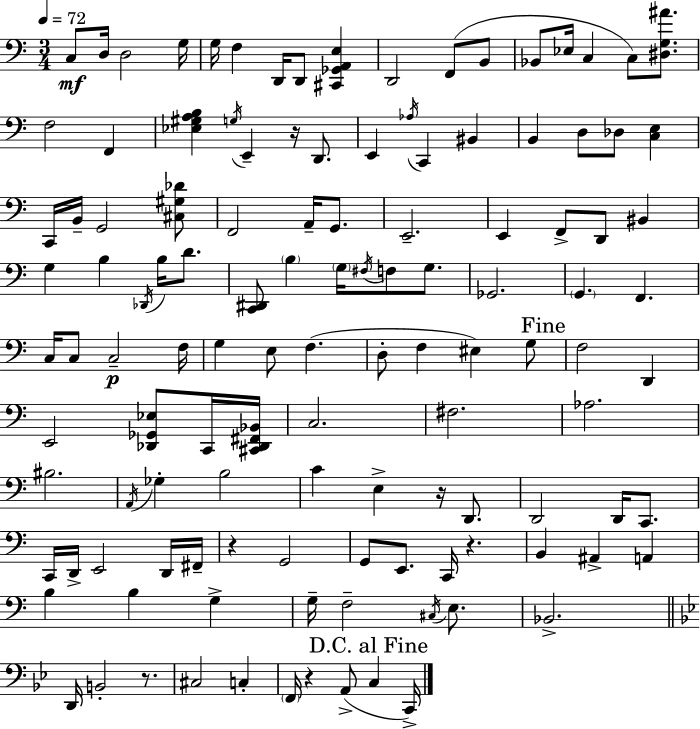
{
  \clef bass
  \numericTimeSignature
  \time 3/4
  \key c \major
  \tempo 4 = 72
  c8\mf d16 d2 g16 | g16 f4 d,16 d,8 <cis, ges, a, e>4 | d,2 f,8( b,8 | bes,8 ees16 c4 c8) <dis g ais'>8. | \break f2 f,4 | <ees gis a b>4 \acciaccatura { g16 } e,4-- r16 d,8. | e,4 \acciaccatura { aes16 } c,4 bis,4 | b,4 d8 des8 <c e>4 | \break c,16 b,16-- g,2 <cis gis des'>8 | f,2 a,16-- g,8. | e,2.-- | e,4 f,8-> d,8 bis,4 | \break g4 b4 \acciaccatura { des,16 } b16 d'8. | <c, dis,>8 \parenthesize b4 \parenthesize g16 \acciaccatura { fis16 } f8 g8. | ges,2. | \parenthesize g,4. f,4. | \break c16 c8 c2--\p f16 | g4 e8 f4.( | d8-. f4 eis4) g8 | \once \override Score.RehearsalMark.break-visibility = #begin-of-line-invisible \once \override Score.RehearsalMark.self-alignment-X = #RIGHT \mark "Fine" f2 d,4 | \break e,2 <des, ges, ees>8 c,16 <cis, des, fis, bes,>16 | c2. | fis2. | aes2. | \break bis2. | \acciaccatura { a,16 } ges4-. b2 | c'4 e4-> r16 d,8. | d,2 d,16 c,8. | \break c,16 d,16-> e,2 d,16 fis,16-- | r4 g,2 | g,8 e,8. c,16 r4. | b,4 ais,4-> a,4 | \break b4 b4 g4-> | g16-- f2-- \acciaccatura { cis16 } e8. | bes,2.-> | \bar "||" \break \key bes \major d,16 b,2-. r8. | cis2 c4-. | \parenthesize f,16 r4 a,8->( c4 c,16->) | \once \override Score.RehearsalMark.break-visibility = #begin-of-line-invisible \once \override Score.RehearsalMark.self-alignment-X = #RIGHT \mark "D.C. al Fine" \bar "|."
}